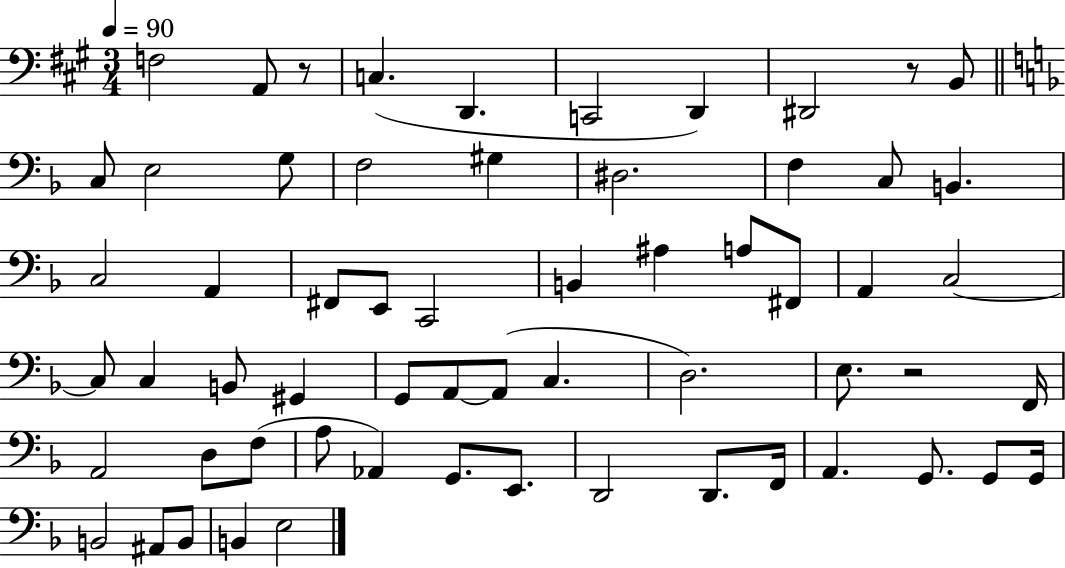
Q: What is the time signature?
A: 3/4